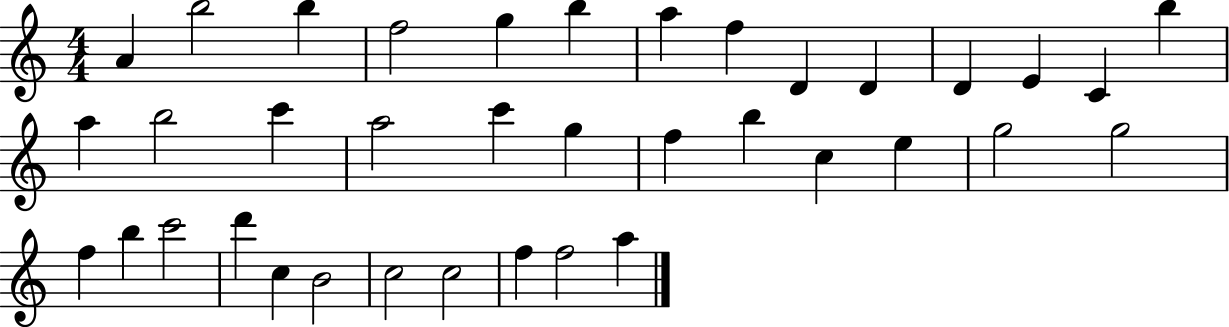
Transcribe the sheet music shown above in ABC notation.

X:1
T:
M:4/4
L:1/8
K:C
A2 b4 b2 | f4 g2 b2 | a2 f2 D2 D2 | D2 E2 C2 b2 |
a2 b4 c'2 | a4 c'2 g2 | f2 b2 c2 e2 | g4 g4 |
f2 b2 c'4 | d'2 c2 B4 | c4 c4 | f2 f4 a2 |]